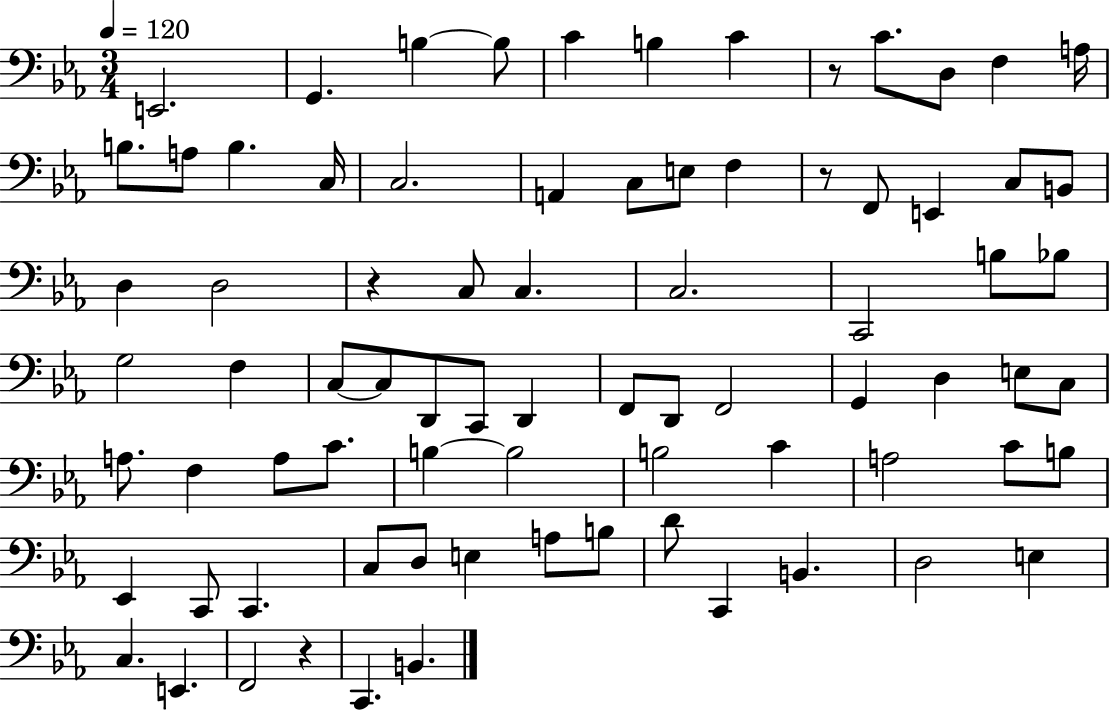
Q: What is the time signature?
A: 3/4